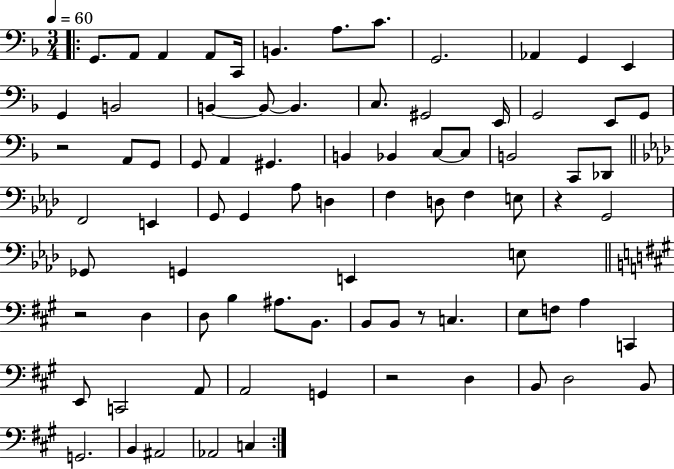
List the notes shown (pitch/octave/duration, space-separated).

G2/e. A2/e A2/q A2/e C2/s B2/q. A3/e. C4/e. G2/h. Ab2/q G2/q E2/q G2/q B2/h B2/q B2/e B2/q. C3/e. G#2/h E2/s G2/h E2/e G2/e R/h A2/e G2/e G2/e A2/q G#2/q. B2/q Bb2/q C3/e C3/e B2/h C2/e Db2/e F2/h E2/q G2/e G2/q Ab3/e D3/q F3/q D3/e F3/q E3/e R/q G2/h Gb2/e G2/q E2/q E3/e R/h D3/q D3/e B3/q A#3/e. B2/e. B2/e B2/e R/e C3/q. E3/e F3/e A3/q C2/q E2/e C2/h A2/e A2/h G2/q R/h D3/q B2/e D3/h B2/e G2/h. B2/q A#2/h Ab2/h C3/q